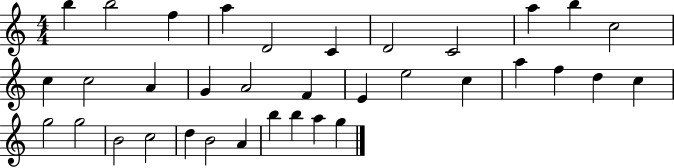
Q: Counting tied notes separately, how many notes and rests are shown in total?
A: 35